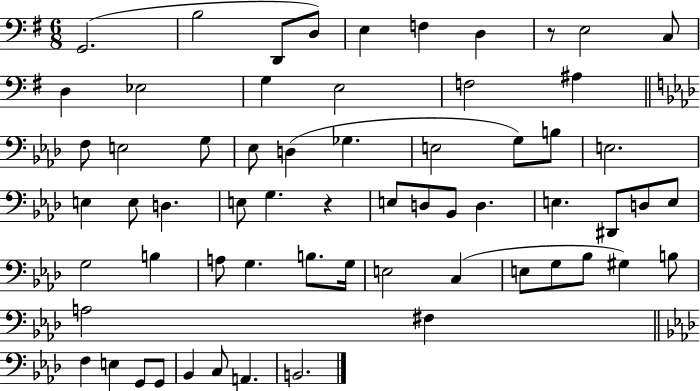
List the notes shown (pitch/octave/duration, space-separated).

G2/h. B3/h D2/e D3/e E3/q F3/q D3/q R/e E3/h C3/e D3/q Eb3/h G3/q E3/h F3/h A#3/q F3/e E3/h G3/e Eb3/e D3/q Gb3/q. E3/h G3/e B3/e E3/h. E3/q E3/e D3/q. E3/e G3/q. R/q E3/e D3/e Bb2/e D3/q. E3/q. D#2/e D3/e E3/e G3/h B3/q A3/e G3/q. B3/e. G3/s E3/h C3/q E3/e G3/e Bb3/e G#3/q B3/e A3/h F#3/q F3/q E3/q G2/e G2/e Bb2/q C3/e A2/q. B2/h.